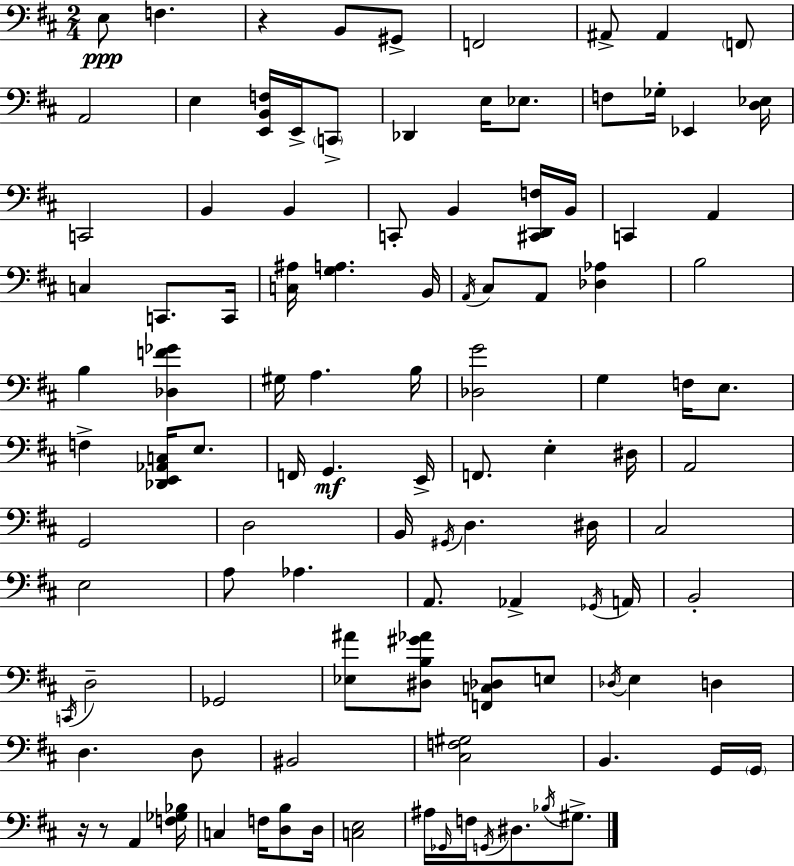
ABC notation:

X:1
T:
M:2/4
L:1/8
K:D clef=bass
!ppp!E, =F,3 | z2 B,, !accent!^G,, | =F,,4 | !accent!^A,, ^A,,2 =F,, |
A,,4 | E,2 [E,,B,,=F,]/2 !accent!E,,/2 !accent!=C,, | _D,,2 E,/2 _E,3/2 | =F, ._G,/2 _E,,2 [D,_E,]/2 |
=C,,4 | B,,2 B,,2 | .=C,, B,,2 [^C,,D,,=F,]/2 B,,/2 | =C,,2 A,,2 |
=C,2 =C,,3/2 =C,,/2 | [=C,^A,]/2 [G,=A,]3 B,,/2 | {/A,,/2} C, A,, [_D,_A,]2 | B,4 |
B,2 [_D,=F_G]2 | ^G,/2 A,3 B,/2 | [_D,G]4 | G,2 =F,/2 E,3/2 |
!accent!=F,2 [_D,,E,,_A,,=C,]/2 E,3/2 | =F,,/2 !mf!G,,3 !accent!E,,/2 | =F,,3/2 .E,2 ^D,/2 | A,,4 |
G,,4 | D,4 | B,,/2 {/^G,,/2} D,3 ^D,/2 | C,4 |
E,4 | A, _A,3 | A,,3/2 !accent!_A,,2 {/_G,,/2} =A,,/2 | .B,,4 |
{/=C,,/2} !tenuto!D,4 | _G,,4 | [_E,^A] [^D,B,^G_A] [=F,,=C,_D,] =E, | {/_D,/2} E,2 =D,2 |
D,3 D, | ^B,,4 | [C,=F,^G,]4 | B,,3 G,,/2 G,,/2 |
z/2 z A,,2 [=F,_G,_B,]/2 | =C,2 =F,/2 [D,B,] D,/2 | [=C,E,]4 | ^A,/2 {_G,,/2} =F,/2 {/=G,,/2} ^D,3/2 {/_B,/2} !accent!^G,3/2 |]